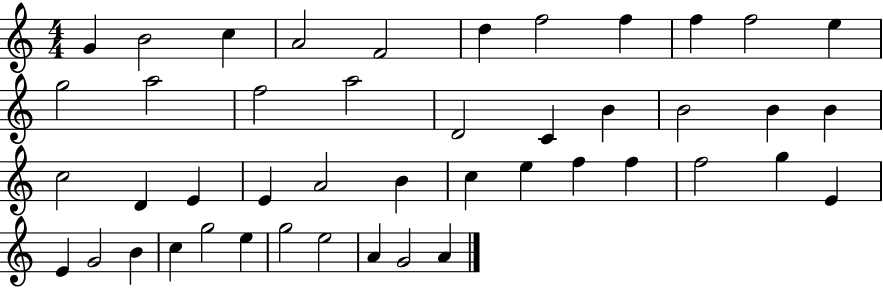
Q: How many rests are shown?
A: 0